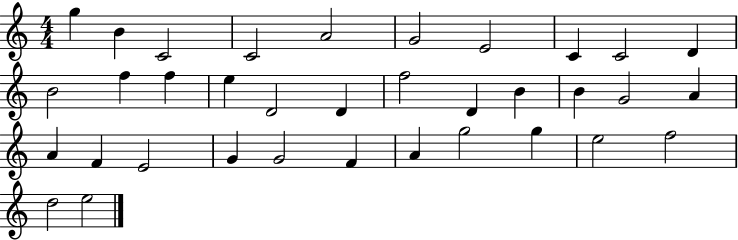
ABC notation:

X:1
T:
M:4/4
L:1/8
K:C
g2 B2 C4 | C4 A4 | G4 E4 | C2 C4 D2 |
B4 f2 f2 | e2 D4 D2 | f4 D2 B2 | B2 G4 A2 |
A2 F2 E4 | G2 G4 F2 | A2 g4 g2 | e4 f4 |
d4 e4 |]